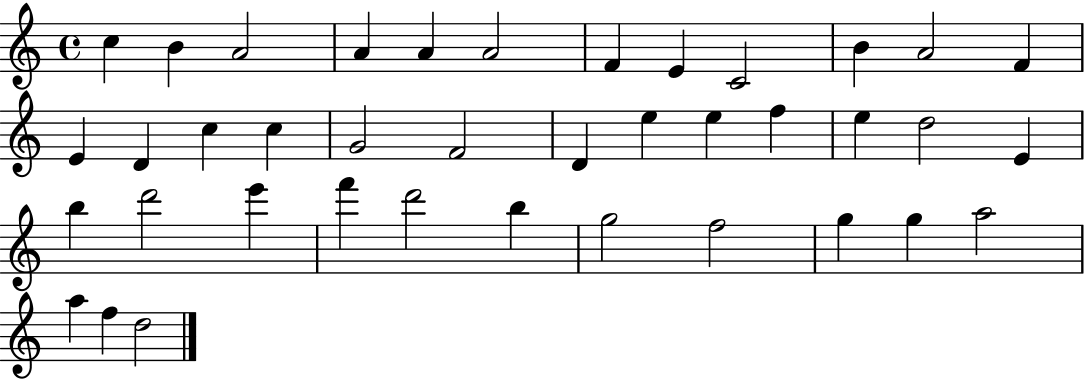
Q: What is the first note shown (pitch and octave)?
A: C5